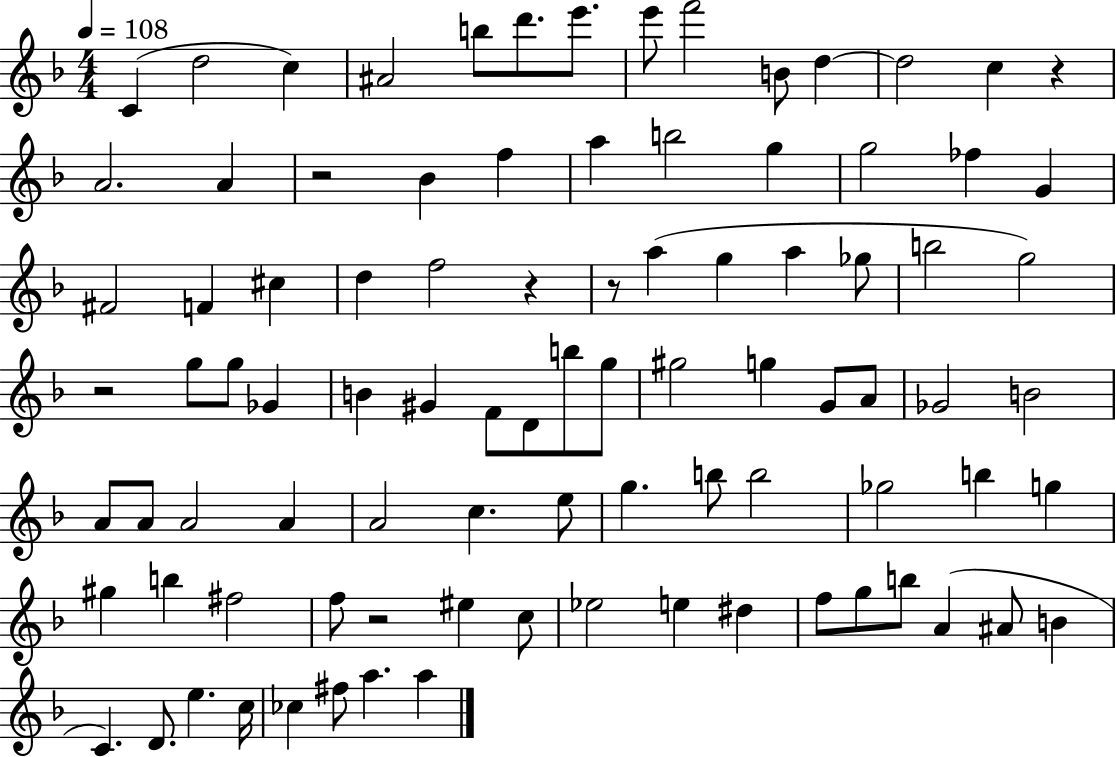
C4/q D5/h C5/q A#4/h B5/e D6/e. E6/e. E6/e F6/h B4/e D5/q D5/h C5/q R/q A4/h. A4/q R/h Bb4/q F5/q A5/q B5/h G5/q G5/h Fb5/q G4/q F#4/h F4/q C#5/q D5/q F5/h R/q R/e A5/q G5/q A5/q Gb5/e B5/h G5/h R/h G5/e G5/e Gb4/q B4/q G#4/q F4/e D4/e B5/e G5/e G#5/h G5/q G4/e A4/e Gb4/h B4/h A4/e A4/e A4/h A4/q A4/h C5/q. E5/e G5/q. B5/e B5/h Gb5/h B5/q G5/q G#5/q B5/q F#5/h F5/e R/h E#5/q C5/e Eb5/h E5/q D#5/q F5/e G5/e B5/e A4/q A#4/e B4/q C4/q. D4/e. E5/q. C5/s Cb5/q F#5/e A5/q. A5/q